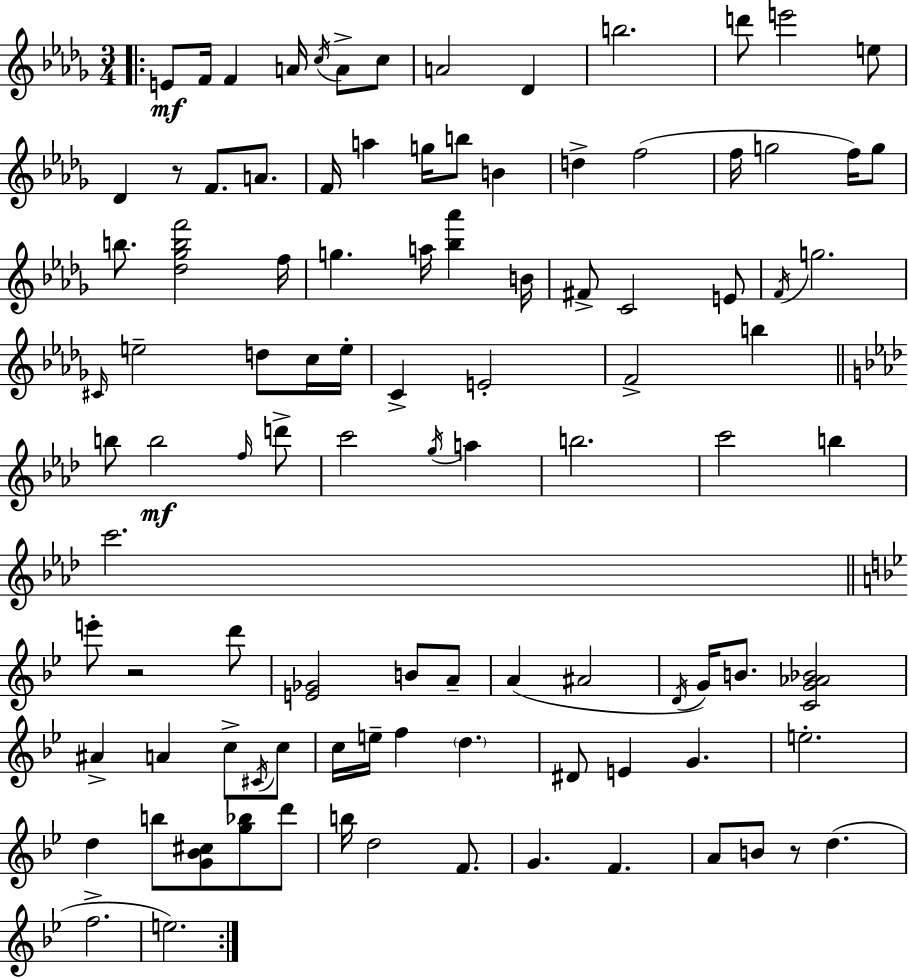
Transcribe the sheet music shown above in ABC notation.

X:1
T:
M:3/4
L:1/8
K:Bbm
|: !mf!=E F/2 F2 =A/2 {/c/2} !accent!=A c | =A4 D2 | =b6 | =d' =e'4 =e |
D2 z F3/2 =A3/2 | F/2 =a2 =g/2 =b =B2 | !accent!=d2 (f4 | f/2 =g4 f/2) =g |
=b3/2 [dg=bf']4 f/2 | =g3 =a/2 [b_a']2 =B/2 | !accent!^F C4 =E | {/F/2} =g6 |
{^C/2} !tenuto!=e4 =d =c/2 .=e/2 | !accent!C2 .=E4 | !accent!F4 =b2 ||
K:Ab
=b !mf!=b4 {f/2} !accent!=d' | c'4 {/g/2} =a2 | =b6 | c'4 =b2 |
c'6 ||
K:Bb
.=e' z4 d' | [=E_G]4 =B !tenuto!A | (A2 ^A4 | {/D/2} G/2) =B3/2 [CG_A_B]4 |
!accent!^A2 =A2 !accent!c {/^C/2} =c | c/2 !tenuto!=e/2 f2 d3 | ^D =E2 G3 | .=e6 |
d2 =b [G_B^c] [g_b] d' | =b/2 d4 F3/2 | G3 F3 | A =B z (d3 |
!accent!f6 | =e6) :|